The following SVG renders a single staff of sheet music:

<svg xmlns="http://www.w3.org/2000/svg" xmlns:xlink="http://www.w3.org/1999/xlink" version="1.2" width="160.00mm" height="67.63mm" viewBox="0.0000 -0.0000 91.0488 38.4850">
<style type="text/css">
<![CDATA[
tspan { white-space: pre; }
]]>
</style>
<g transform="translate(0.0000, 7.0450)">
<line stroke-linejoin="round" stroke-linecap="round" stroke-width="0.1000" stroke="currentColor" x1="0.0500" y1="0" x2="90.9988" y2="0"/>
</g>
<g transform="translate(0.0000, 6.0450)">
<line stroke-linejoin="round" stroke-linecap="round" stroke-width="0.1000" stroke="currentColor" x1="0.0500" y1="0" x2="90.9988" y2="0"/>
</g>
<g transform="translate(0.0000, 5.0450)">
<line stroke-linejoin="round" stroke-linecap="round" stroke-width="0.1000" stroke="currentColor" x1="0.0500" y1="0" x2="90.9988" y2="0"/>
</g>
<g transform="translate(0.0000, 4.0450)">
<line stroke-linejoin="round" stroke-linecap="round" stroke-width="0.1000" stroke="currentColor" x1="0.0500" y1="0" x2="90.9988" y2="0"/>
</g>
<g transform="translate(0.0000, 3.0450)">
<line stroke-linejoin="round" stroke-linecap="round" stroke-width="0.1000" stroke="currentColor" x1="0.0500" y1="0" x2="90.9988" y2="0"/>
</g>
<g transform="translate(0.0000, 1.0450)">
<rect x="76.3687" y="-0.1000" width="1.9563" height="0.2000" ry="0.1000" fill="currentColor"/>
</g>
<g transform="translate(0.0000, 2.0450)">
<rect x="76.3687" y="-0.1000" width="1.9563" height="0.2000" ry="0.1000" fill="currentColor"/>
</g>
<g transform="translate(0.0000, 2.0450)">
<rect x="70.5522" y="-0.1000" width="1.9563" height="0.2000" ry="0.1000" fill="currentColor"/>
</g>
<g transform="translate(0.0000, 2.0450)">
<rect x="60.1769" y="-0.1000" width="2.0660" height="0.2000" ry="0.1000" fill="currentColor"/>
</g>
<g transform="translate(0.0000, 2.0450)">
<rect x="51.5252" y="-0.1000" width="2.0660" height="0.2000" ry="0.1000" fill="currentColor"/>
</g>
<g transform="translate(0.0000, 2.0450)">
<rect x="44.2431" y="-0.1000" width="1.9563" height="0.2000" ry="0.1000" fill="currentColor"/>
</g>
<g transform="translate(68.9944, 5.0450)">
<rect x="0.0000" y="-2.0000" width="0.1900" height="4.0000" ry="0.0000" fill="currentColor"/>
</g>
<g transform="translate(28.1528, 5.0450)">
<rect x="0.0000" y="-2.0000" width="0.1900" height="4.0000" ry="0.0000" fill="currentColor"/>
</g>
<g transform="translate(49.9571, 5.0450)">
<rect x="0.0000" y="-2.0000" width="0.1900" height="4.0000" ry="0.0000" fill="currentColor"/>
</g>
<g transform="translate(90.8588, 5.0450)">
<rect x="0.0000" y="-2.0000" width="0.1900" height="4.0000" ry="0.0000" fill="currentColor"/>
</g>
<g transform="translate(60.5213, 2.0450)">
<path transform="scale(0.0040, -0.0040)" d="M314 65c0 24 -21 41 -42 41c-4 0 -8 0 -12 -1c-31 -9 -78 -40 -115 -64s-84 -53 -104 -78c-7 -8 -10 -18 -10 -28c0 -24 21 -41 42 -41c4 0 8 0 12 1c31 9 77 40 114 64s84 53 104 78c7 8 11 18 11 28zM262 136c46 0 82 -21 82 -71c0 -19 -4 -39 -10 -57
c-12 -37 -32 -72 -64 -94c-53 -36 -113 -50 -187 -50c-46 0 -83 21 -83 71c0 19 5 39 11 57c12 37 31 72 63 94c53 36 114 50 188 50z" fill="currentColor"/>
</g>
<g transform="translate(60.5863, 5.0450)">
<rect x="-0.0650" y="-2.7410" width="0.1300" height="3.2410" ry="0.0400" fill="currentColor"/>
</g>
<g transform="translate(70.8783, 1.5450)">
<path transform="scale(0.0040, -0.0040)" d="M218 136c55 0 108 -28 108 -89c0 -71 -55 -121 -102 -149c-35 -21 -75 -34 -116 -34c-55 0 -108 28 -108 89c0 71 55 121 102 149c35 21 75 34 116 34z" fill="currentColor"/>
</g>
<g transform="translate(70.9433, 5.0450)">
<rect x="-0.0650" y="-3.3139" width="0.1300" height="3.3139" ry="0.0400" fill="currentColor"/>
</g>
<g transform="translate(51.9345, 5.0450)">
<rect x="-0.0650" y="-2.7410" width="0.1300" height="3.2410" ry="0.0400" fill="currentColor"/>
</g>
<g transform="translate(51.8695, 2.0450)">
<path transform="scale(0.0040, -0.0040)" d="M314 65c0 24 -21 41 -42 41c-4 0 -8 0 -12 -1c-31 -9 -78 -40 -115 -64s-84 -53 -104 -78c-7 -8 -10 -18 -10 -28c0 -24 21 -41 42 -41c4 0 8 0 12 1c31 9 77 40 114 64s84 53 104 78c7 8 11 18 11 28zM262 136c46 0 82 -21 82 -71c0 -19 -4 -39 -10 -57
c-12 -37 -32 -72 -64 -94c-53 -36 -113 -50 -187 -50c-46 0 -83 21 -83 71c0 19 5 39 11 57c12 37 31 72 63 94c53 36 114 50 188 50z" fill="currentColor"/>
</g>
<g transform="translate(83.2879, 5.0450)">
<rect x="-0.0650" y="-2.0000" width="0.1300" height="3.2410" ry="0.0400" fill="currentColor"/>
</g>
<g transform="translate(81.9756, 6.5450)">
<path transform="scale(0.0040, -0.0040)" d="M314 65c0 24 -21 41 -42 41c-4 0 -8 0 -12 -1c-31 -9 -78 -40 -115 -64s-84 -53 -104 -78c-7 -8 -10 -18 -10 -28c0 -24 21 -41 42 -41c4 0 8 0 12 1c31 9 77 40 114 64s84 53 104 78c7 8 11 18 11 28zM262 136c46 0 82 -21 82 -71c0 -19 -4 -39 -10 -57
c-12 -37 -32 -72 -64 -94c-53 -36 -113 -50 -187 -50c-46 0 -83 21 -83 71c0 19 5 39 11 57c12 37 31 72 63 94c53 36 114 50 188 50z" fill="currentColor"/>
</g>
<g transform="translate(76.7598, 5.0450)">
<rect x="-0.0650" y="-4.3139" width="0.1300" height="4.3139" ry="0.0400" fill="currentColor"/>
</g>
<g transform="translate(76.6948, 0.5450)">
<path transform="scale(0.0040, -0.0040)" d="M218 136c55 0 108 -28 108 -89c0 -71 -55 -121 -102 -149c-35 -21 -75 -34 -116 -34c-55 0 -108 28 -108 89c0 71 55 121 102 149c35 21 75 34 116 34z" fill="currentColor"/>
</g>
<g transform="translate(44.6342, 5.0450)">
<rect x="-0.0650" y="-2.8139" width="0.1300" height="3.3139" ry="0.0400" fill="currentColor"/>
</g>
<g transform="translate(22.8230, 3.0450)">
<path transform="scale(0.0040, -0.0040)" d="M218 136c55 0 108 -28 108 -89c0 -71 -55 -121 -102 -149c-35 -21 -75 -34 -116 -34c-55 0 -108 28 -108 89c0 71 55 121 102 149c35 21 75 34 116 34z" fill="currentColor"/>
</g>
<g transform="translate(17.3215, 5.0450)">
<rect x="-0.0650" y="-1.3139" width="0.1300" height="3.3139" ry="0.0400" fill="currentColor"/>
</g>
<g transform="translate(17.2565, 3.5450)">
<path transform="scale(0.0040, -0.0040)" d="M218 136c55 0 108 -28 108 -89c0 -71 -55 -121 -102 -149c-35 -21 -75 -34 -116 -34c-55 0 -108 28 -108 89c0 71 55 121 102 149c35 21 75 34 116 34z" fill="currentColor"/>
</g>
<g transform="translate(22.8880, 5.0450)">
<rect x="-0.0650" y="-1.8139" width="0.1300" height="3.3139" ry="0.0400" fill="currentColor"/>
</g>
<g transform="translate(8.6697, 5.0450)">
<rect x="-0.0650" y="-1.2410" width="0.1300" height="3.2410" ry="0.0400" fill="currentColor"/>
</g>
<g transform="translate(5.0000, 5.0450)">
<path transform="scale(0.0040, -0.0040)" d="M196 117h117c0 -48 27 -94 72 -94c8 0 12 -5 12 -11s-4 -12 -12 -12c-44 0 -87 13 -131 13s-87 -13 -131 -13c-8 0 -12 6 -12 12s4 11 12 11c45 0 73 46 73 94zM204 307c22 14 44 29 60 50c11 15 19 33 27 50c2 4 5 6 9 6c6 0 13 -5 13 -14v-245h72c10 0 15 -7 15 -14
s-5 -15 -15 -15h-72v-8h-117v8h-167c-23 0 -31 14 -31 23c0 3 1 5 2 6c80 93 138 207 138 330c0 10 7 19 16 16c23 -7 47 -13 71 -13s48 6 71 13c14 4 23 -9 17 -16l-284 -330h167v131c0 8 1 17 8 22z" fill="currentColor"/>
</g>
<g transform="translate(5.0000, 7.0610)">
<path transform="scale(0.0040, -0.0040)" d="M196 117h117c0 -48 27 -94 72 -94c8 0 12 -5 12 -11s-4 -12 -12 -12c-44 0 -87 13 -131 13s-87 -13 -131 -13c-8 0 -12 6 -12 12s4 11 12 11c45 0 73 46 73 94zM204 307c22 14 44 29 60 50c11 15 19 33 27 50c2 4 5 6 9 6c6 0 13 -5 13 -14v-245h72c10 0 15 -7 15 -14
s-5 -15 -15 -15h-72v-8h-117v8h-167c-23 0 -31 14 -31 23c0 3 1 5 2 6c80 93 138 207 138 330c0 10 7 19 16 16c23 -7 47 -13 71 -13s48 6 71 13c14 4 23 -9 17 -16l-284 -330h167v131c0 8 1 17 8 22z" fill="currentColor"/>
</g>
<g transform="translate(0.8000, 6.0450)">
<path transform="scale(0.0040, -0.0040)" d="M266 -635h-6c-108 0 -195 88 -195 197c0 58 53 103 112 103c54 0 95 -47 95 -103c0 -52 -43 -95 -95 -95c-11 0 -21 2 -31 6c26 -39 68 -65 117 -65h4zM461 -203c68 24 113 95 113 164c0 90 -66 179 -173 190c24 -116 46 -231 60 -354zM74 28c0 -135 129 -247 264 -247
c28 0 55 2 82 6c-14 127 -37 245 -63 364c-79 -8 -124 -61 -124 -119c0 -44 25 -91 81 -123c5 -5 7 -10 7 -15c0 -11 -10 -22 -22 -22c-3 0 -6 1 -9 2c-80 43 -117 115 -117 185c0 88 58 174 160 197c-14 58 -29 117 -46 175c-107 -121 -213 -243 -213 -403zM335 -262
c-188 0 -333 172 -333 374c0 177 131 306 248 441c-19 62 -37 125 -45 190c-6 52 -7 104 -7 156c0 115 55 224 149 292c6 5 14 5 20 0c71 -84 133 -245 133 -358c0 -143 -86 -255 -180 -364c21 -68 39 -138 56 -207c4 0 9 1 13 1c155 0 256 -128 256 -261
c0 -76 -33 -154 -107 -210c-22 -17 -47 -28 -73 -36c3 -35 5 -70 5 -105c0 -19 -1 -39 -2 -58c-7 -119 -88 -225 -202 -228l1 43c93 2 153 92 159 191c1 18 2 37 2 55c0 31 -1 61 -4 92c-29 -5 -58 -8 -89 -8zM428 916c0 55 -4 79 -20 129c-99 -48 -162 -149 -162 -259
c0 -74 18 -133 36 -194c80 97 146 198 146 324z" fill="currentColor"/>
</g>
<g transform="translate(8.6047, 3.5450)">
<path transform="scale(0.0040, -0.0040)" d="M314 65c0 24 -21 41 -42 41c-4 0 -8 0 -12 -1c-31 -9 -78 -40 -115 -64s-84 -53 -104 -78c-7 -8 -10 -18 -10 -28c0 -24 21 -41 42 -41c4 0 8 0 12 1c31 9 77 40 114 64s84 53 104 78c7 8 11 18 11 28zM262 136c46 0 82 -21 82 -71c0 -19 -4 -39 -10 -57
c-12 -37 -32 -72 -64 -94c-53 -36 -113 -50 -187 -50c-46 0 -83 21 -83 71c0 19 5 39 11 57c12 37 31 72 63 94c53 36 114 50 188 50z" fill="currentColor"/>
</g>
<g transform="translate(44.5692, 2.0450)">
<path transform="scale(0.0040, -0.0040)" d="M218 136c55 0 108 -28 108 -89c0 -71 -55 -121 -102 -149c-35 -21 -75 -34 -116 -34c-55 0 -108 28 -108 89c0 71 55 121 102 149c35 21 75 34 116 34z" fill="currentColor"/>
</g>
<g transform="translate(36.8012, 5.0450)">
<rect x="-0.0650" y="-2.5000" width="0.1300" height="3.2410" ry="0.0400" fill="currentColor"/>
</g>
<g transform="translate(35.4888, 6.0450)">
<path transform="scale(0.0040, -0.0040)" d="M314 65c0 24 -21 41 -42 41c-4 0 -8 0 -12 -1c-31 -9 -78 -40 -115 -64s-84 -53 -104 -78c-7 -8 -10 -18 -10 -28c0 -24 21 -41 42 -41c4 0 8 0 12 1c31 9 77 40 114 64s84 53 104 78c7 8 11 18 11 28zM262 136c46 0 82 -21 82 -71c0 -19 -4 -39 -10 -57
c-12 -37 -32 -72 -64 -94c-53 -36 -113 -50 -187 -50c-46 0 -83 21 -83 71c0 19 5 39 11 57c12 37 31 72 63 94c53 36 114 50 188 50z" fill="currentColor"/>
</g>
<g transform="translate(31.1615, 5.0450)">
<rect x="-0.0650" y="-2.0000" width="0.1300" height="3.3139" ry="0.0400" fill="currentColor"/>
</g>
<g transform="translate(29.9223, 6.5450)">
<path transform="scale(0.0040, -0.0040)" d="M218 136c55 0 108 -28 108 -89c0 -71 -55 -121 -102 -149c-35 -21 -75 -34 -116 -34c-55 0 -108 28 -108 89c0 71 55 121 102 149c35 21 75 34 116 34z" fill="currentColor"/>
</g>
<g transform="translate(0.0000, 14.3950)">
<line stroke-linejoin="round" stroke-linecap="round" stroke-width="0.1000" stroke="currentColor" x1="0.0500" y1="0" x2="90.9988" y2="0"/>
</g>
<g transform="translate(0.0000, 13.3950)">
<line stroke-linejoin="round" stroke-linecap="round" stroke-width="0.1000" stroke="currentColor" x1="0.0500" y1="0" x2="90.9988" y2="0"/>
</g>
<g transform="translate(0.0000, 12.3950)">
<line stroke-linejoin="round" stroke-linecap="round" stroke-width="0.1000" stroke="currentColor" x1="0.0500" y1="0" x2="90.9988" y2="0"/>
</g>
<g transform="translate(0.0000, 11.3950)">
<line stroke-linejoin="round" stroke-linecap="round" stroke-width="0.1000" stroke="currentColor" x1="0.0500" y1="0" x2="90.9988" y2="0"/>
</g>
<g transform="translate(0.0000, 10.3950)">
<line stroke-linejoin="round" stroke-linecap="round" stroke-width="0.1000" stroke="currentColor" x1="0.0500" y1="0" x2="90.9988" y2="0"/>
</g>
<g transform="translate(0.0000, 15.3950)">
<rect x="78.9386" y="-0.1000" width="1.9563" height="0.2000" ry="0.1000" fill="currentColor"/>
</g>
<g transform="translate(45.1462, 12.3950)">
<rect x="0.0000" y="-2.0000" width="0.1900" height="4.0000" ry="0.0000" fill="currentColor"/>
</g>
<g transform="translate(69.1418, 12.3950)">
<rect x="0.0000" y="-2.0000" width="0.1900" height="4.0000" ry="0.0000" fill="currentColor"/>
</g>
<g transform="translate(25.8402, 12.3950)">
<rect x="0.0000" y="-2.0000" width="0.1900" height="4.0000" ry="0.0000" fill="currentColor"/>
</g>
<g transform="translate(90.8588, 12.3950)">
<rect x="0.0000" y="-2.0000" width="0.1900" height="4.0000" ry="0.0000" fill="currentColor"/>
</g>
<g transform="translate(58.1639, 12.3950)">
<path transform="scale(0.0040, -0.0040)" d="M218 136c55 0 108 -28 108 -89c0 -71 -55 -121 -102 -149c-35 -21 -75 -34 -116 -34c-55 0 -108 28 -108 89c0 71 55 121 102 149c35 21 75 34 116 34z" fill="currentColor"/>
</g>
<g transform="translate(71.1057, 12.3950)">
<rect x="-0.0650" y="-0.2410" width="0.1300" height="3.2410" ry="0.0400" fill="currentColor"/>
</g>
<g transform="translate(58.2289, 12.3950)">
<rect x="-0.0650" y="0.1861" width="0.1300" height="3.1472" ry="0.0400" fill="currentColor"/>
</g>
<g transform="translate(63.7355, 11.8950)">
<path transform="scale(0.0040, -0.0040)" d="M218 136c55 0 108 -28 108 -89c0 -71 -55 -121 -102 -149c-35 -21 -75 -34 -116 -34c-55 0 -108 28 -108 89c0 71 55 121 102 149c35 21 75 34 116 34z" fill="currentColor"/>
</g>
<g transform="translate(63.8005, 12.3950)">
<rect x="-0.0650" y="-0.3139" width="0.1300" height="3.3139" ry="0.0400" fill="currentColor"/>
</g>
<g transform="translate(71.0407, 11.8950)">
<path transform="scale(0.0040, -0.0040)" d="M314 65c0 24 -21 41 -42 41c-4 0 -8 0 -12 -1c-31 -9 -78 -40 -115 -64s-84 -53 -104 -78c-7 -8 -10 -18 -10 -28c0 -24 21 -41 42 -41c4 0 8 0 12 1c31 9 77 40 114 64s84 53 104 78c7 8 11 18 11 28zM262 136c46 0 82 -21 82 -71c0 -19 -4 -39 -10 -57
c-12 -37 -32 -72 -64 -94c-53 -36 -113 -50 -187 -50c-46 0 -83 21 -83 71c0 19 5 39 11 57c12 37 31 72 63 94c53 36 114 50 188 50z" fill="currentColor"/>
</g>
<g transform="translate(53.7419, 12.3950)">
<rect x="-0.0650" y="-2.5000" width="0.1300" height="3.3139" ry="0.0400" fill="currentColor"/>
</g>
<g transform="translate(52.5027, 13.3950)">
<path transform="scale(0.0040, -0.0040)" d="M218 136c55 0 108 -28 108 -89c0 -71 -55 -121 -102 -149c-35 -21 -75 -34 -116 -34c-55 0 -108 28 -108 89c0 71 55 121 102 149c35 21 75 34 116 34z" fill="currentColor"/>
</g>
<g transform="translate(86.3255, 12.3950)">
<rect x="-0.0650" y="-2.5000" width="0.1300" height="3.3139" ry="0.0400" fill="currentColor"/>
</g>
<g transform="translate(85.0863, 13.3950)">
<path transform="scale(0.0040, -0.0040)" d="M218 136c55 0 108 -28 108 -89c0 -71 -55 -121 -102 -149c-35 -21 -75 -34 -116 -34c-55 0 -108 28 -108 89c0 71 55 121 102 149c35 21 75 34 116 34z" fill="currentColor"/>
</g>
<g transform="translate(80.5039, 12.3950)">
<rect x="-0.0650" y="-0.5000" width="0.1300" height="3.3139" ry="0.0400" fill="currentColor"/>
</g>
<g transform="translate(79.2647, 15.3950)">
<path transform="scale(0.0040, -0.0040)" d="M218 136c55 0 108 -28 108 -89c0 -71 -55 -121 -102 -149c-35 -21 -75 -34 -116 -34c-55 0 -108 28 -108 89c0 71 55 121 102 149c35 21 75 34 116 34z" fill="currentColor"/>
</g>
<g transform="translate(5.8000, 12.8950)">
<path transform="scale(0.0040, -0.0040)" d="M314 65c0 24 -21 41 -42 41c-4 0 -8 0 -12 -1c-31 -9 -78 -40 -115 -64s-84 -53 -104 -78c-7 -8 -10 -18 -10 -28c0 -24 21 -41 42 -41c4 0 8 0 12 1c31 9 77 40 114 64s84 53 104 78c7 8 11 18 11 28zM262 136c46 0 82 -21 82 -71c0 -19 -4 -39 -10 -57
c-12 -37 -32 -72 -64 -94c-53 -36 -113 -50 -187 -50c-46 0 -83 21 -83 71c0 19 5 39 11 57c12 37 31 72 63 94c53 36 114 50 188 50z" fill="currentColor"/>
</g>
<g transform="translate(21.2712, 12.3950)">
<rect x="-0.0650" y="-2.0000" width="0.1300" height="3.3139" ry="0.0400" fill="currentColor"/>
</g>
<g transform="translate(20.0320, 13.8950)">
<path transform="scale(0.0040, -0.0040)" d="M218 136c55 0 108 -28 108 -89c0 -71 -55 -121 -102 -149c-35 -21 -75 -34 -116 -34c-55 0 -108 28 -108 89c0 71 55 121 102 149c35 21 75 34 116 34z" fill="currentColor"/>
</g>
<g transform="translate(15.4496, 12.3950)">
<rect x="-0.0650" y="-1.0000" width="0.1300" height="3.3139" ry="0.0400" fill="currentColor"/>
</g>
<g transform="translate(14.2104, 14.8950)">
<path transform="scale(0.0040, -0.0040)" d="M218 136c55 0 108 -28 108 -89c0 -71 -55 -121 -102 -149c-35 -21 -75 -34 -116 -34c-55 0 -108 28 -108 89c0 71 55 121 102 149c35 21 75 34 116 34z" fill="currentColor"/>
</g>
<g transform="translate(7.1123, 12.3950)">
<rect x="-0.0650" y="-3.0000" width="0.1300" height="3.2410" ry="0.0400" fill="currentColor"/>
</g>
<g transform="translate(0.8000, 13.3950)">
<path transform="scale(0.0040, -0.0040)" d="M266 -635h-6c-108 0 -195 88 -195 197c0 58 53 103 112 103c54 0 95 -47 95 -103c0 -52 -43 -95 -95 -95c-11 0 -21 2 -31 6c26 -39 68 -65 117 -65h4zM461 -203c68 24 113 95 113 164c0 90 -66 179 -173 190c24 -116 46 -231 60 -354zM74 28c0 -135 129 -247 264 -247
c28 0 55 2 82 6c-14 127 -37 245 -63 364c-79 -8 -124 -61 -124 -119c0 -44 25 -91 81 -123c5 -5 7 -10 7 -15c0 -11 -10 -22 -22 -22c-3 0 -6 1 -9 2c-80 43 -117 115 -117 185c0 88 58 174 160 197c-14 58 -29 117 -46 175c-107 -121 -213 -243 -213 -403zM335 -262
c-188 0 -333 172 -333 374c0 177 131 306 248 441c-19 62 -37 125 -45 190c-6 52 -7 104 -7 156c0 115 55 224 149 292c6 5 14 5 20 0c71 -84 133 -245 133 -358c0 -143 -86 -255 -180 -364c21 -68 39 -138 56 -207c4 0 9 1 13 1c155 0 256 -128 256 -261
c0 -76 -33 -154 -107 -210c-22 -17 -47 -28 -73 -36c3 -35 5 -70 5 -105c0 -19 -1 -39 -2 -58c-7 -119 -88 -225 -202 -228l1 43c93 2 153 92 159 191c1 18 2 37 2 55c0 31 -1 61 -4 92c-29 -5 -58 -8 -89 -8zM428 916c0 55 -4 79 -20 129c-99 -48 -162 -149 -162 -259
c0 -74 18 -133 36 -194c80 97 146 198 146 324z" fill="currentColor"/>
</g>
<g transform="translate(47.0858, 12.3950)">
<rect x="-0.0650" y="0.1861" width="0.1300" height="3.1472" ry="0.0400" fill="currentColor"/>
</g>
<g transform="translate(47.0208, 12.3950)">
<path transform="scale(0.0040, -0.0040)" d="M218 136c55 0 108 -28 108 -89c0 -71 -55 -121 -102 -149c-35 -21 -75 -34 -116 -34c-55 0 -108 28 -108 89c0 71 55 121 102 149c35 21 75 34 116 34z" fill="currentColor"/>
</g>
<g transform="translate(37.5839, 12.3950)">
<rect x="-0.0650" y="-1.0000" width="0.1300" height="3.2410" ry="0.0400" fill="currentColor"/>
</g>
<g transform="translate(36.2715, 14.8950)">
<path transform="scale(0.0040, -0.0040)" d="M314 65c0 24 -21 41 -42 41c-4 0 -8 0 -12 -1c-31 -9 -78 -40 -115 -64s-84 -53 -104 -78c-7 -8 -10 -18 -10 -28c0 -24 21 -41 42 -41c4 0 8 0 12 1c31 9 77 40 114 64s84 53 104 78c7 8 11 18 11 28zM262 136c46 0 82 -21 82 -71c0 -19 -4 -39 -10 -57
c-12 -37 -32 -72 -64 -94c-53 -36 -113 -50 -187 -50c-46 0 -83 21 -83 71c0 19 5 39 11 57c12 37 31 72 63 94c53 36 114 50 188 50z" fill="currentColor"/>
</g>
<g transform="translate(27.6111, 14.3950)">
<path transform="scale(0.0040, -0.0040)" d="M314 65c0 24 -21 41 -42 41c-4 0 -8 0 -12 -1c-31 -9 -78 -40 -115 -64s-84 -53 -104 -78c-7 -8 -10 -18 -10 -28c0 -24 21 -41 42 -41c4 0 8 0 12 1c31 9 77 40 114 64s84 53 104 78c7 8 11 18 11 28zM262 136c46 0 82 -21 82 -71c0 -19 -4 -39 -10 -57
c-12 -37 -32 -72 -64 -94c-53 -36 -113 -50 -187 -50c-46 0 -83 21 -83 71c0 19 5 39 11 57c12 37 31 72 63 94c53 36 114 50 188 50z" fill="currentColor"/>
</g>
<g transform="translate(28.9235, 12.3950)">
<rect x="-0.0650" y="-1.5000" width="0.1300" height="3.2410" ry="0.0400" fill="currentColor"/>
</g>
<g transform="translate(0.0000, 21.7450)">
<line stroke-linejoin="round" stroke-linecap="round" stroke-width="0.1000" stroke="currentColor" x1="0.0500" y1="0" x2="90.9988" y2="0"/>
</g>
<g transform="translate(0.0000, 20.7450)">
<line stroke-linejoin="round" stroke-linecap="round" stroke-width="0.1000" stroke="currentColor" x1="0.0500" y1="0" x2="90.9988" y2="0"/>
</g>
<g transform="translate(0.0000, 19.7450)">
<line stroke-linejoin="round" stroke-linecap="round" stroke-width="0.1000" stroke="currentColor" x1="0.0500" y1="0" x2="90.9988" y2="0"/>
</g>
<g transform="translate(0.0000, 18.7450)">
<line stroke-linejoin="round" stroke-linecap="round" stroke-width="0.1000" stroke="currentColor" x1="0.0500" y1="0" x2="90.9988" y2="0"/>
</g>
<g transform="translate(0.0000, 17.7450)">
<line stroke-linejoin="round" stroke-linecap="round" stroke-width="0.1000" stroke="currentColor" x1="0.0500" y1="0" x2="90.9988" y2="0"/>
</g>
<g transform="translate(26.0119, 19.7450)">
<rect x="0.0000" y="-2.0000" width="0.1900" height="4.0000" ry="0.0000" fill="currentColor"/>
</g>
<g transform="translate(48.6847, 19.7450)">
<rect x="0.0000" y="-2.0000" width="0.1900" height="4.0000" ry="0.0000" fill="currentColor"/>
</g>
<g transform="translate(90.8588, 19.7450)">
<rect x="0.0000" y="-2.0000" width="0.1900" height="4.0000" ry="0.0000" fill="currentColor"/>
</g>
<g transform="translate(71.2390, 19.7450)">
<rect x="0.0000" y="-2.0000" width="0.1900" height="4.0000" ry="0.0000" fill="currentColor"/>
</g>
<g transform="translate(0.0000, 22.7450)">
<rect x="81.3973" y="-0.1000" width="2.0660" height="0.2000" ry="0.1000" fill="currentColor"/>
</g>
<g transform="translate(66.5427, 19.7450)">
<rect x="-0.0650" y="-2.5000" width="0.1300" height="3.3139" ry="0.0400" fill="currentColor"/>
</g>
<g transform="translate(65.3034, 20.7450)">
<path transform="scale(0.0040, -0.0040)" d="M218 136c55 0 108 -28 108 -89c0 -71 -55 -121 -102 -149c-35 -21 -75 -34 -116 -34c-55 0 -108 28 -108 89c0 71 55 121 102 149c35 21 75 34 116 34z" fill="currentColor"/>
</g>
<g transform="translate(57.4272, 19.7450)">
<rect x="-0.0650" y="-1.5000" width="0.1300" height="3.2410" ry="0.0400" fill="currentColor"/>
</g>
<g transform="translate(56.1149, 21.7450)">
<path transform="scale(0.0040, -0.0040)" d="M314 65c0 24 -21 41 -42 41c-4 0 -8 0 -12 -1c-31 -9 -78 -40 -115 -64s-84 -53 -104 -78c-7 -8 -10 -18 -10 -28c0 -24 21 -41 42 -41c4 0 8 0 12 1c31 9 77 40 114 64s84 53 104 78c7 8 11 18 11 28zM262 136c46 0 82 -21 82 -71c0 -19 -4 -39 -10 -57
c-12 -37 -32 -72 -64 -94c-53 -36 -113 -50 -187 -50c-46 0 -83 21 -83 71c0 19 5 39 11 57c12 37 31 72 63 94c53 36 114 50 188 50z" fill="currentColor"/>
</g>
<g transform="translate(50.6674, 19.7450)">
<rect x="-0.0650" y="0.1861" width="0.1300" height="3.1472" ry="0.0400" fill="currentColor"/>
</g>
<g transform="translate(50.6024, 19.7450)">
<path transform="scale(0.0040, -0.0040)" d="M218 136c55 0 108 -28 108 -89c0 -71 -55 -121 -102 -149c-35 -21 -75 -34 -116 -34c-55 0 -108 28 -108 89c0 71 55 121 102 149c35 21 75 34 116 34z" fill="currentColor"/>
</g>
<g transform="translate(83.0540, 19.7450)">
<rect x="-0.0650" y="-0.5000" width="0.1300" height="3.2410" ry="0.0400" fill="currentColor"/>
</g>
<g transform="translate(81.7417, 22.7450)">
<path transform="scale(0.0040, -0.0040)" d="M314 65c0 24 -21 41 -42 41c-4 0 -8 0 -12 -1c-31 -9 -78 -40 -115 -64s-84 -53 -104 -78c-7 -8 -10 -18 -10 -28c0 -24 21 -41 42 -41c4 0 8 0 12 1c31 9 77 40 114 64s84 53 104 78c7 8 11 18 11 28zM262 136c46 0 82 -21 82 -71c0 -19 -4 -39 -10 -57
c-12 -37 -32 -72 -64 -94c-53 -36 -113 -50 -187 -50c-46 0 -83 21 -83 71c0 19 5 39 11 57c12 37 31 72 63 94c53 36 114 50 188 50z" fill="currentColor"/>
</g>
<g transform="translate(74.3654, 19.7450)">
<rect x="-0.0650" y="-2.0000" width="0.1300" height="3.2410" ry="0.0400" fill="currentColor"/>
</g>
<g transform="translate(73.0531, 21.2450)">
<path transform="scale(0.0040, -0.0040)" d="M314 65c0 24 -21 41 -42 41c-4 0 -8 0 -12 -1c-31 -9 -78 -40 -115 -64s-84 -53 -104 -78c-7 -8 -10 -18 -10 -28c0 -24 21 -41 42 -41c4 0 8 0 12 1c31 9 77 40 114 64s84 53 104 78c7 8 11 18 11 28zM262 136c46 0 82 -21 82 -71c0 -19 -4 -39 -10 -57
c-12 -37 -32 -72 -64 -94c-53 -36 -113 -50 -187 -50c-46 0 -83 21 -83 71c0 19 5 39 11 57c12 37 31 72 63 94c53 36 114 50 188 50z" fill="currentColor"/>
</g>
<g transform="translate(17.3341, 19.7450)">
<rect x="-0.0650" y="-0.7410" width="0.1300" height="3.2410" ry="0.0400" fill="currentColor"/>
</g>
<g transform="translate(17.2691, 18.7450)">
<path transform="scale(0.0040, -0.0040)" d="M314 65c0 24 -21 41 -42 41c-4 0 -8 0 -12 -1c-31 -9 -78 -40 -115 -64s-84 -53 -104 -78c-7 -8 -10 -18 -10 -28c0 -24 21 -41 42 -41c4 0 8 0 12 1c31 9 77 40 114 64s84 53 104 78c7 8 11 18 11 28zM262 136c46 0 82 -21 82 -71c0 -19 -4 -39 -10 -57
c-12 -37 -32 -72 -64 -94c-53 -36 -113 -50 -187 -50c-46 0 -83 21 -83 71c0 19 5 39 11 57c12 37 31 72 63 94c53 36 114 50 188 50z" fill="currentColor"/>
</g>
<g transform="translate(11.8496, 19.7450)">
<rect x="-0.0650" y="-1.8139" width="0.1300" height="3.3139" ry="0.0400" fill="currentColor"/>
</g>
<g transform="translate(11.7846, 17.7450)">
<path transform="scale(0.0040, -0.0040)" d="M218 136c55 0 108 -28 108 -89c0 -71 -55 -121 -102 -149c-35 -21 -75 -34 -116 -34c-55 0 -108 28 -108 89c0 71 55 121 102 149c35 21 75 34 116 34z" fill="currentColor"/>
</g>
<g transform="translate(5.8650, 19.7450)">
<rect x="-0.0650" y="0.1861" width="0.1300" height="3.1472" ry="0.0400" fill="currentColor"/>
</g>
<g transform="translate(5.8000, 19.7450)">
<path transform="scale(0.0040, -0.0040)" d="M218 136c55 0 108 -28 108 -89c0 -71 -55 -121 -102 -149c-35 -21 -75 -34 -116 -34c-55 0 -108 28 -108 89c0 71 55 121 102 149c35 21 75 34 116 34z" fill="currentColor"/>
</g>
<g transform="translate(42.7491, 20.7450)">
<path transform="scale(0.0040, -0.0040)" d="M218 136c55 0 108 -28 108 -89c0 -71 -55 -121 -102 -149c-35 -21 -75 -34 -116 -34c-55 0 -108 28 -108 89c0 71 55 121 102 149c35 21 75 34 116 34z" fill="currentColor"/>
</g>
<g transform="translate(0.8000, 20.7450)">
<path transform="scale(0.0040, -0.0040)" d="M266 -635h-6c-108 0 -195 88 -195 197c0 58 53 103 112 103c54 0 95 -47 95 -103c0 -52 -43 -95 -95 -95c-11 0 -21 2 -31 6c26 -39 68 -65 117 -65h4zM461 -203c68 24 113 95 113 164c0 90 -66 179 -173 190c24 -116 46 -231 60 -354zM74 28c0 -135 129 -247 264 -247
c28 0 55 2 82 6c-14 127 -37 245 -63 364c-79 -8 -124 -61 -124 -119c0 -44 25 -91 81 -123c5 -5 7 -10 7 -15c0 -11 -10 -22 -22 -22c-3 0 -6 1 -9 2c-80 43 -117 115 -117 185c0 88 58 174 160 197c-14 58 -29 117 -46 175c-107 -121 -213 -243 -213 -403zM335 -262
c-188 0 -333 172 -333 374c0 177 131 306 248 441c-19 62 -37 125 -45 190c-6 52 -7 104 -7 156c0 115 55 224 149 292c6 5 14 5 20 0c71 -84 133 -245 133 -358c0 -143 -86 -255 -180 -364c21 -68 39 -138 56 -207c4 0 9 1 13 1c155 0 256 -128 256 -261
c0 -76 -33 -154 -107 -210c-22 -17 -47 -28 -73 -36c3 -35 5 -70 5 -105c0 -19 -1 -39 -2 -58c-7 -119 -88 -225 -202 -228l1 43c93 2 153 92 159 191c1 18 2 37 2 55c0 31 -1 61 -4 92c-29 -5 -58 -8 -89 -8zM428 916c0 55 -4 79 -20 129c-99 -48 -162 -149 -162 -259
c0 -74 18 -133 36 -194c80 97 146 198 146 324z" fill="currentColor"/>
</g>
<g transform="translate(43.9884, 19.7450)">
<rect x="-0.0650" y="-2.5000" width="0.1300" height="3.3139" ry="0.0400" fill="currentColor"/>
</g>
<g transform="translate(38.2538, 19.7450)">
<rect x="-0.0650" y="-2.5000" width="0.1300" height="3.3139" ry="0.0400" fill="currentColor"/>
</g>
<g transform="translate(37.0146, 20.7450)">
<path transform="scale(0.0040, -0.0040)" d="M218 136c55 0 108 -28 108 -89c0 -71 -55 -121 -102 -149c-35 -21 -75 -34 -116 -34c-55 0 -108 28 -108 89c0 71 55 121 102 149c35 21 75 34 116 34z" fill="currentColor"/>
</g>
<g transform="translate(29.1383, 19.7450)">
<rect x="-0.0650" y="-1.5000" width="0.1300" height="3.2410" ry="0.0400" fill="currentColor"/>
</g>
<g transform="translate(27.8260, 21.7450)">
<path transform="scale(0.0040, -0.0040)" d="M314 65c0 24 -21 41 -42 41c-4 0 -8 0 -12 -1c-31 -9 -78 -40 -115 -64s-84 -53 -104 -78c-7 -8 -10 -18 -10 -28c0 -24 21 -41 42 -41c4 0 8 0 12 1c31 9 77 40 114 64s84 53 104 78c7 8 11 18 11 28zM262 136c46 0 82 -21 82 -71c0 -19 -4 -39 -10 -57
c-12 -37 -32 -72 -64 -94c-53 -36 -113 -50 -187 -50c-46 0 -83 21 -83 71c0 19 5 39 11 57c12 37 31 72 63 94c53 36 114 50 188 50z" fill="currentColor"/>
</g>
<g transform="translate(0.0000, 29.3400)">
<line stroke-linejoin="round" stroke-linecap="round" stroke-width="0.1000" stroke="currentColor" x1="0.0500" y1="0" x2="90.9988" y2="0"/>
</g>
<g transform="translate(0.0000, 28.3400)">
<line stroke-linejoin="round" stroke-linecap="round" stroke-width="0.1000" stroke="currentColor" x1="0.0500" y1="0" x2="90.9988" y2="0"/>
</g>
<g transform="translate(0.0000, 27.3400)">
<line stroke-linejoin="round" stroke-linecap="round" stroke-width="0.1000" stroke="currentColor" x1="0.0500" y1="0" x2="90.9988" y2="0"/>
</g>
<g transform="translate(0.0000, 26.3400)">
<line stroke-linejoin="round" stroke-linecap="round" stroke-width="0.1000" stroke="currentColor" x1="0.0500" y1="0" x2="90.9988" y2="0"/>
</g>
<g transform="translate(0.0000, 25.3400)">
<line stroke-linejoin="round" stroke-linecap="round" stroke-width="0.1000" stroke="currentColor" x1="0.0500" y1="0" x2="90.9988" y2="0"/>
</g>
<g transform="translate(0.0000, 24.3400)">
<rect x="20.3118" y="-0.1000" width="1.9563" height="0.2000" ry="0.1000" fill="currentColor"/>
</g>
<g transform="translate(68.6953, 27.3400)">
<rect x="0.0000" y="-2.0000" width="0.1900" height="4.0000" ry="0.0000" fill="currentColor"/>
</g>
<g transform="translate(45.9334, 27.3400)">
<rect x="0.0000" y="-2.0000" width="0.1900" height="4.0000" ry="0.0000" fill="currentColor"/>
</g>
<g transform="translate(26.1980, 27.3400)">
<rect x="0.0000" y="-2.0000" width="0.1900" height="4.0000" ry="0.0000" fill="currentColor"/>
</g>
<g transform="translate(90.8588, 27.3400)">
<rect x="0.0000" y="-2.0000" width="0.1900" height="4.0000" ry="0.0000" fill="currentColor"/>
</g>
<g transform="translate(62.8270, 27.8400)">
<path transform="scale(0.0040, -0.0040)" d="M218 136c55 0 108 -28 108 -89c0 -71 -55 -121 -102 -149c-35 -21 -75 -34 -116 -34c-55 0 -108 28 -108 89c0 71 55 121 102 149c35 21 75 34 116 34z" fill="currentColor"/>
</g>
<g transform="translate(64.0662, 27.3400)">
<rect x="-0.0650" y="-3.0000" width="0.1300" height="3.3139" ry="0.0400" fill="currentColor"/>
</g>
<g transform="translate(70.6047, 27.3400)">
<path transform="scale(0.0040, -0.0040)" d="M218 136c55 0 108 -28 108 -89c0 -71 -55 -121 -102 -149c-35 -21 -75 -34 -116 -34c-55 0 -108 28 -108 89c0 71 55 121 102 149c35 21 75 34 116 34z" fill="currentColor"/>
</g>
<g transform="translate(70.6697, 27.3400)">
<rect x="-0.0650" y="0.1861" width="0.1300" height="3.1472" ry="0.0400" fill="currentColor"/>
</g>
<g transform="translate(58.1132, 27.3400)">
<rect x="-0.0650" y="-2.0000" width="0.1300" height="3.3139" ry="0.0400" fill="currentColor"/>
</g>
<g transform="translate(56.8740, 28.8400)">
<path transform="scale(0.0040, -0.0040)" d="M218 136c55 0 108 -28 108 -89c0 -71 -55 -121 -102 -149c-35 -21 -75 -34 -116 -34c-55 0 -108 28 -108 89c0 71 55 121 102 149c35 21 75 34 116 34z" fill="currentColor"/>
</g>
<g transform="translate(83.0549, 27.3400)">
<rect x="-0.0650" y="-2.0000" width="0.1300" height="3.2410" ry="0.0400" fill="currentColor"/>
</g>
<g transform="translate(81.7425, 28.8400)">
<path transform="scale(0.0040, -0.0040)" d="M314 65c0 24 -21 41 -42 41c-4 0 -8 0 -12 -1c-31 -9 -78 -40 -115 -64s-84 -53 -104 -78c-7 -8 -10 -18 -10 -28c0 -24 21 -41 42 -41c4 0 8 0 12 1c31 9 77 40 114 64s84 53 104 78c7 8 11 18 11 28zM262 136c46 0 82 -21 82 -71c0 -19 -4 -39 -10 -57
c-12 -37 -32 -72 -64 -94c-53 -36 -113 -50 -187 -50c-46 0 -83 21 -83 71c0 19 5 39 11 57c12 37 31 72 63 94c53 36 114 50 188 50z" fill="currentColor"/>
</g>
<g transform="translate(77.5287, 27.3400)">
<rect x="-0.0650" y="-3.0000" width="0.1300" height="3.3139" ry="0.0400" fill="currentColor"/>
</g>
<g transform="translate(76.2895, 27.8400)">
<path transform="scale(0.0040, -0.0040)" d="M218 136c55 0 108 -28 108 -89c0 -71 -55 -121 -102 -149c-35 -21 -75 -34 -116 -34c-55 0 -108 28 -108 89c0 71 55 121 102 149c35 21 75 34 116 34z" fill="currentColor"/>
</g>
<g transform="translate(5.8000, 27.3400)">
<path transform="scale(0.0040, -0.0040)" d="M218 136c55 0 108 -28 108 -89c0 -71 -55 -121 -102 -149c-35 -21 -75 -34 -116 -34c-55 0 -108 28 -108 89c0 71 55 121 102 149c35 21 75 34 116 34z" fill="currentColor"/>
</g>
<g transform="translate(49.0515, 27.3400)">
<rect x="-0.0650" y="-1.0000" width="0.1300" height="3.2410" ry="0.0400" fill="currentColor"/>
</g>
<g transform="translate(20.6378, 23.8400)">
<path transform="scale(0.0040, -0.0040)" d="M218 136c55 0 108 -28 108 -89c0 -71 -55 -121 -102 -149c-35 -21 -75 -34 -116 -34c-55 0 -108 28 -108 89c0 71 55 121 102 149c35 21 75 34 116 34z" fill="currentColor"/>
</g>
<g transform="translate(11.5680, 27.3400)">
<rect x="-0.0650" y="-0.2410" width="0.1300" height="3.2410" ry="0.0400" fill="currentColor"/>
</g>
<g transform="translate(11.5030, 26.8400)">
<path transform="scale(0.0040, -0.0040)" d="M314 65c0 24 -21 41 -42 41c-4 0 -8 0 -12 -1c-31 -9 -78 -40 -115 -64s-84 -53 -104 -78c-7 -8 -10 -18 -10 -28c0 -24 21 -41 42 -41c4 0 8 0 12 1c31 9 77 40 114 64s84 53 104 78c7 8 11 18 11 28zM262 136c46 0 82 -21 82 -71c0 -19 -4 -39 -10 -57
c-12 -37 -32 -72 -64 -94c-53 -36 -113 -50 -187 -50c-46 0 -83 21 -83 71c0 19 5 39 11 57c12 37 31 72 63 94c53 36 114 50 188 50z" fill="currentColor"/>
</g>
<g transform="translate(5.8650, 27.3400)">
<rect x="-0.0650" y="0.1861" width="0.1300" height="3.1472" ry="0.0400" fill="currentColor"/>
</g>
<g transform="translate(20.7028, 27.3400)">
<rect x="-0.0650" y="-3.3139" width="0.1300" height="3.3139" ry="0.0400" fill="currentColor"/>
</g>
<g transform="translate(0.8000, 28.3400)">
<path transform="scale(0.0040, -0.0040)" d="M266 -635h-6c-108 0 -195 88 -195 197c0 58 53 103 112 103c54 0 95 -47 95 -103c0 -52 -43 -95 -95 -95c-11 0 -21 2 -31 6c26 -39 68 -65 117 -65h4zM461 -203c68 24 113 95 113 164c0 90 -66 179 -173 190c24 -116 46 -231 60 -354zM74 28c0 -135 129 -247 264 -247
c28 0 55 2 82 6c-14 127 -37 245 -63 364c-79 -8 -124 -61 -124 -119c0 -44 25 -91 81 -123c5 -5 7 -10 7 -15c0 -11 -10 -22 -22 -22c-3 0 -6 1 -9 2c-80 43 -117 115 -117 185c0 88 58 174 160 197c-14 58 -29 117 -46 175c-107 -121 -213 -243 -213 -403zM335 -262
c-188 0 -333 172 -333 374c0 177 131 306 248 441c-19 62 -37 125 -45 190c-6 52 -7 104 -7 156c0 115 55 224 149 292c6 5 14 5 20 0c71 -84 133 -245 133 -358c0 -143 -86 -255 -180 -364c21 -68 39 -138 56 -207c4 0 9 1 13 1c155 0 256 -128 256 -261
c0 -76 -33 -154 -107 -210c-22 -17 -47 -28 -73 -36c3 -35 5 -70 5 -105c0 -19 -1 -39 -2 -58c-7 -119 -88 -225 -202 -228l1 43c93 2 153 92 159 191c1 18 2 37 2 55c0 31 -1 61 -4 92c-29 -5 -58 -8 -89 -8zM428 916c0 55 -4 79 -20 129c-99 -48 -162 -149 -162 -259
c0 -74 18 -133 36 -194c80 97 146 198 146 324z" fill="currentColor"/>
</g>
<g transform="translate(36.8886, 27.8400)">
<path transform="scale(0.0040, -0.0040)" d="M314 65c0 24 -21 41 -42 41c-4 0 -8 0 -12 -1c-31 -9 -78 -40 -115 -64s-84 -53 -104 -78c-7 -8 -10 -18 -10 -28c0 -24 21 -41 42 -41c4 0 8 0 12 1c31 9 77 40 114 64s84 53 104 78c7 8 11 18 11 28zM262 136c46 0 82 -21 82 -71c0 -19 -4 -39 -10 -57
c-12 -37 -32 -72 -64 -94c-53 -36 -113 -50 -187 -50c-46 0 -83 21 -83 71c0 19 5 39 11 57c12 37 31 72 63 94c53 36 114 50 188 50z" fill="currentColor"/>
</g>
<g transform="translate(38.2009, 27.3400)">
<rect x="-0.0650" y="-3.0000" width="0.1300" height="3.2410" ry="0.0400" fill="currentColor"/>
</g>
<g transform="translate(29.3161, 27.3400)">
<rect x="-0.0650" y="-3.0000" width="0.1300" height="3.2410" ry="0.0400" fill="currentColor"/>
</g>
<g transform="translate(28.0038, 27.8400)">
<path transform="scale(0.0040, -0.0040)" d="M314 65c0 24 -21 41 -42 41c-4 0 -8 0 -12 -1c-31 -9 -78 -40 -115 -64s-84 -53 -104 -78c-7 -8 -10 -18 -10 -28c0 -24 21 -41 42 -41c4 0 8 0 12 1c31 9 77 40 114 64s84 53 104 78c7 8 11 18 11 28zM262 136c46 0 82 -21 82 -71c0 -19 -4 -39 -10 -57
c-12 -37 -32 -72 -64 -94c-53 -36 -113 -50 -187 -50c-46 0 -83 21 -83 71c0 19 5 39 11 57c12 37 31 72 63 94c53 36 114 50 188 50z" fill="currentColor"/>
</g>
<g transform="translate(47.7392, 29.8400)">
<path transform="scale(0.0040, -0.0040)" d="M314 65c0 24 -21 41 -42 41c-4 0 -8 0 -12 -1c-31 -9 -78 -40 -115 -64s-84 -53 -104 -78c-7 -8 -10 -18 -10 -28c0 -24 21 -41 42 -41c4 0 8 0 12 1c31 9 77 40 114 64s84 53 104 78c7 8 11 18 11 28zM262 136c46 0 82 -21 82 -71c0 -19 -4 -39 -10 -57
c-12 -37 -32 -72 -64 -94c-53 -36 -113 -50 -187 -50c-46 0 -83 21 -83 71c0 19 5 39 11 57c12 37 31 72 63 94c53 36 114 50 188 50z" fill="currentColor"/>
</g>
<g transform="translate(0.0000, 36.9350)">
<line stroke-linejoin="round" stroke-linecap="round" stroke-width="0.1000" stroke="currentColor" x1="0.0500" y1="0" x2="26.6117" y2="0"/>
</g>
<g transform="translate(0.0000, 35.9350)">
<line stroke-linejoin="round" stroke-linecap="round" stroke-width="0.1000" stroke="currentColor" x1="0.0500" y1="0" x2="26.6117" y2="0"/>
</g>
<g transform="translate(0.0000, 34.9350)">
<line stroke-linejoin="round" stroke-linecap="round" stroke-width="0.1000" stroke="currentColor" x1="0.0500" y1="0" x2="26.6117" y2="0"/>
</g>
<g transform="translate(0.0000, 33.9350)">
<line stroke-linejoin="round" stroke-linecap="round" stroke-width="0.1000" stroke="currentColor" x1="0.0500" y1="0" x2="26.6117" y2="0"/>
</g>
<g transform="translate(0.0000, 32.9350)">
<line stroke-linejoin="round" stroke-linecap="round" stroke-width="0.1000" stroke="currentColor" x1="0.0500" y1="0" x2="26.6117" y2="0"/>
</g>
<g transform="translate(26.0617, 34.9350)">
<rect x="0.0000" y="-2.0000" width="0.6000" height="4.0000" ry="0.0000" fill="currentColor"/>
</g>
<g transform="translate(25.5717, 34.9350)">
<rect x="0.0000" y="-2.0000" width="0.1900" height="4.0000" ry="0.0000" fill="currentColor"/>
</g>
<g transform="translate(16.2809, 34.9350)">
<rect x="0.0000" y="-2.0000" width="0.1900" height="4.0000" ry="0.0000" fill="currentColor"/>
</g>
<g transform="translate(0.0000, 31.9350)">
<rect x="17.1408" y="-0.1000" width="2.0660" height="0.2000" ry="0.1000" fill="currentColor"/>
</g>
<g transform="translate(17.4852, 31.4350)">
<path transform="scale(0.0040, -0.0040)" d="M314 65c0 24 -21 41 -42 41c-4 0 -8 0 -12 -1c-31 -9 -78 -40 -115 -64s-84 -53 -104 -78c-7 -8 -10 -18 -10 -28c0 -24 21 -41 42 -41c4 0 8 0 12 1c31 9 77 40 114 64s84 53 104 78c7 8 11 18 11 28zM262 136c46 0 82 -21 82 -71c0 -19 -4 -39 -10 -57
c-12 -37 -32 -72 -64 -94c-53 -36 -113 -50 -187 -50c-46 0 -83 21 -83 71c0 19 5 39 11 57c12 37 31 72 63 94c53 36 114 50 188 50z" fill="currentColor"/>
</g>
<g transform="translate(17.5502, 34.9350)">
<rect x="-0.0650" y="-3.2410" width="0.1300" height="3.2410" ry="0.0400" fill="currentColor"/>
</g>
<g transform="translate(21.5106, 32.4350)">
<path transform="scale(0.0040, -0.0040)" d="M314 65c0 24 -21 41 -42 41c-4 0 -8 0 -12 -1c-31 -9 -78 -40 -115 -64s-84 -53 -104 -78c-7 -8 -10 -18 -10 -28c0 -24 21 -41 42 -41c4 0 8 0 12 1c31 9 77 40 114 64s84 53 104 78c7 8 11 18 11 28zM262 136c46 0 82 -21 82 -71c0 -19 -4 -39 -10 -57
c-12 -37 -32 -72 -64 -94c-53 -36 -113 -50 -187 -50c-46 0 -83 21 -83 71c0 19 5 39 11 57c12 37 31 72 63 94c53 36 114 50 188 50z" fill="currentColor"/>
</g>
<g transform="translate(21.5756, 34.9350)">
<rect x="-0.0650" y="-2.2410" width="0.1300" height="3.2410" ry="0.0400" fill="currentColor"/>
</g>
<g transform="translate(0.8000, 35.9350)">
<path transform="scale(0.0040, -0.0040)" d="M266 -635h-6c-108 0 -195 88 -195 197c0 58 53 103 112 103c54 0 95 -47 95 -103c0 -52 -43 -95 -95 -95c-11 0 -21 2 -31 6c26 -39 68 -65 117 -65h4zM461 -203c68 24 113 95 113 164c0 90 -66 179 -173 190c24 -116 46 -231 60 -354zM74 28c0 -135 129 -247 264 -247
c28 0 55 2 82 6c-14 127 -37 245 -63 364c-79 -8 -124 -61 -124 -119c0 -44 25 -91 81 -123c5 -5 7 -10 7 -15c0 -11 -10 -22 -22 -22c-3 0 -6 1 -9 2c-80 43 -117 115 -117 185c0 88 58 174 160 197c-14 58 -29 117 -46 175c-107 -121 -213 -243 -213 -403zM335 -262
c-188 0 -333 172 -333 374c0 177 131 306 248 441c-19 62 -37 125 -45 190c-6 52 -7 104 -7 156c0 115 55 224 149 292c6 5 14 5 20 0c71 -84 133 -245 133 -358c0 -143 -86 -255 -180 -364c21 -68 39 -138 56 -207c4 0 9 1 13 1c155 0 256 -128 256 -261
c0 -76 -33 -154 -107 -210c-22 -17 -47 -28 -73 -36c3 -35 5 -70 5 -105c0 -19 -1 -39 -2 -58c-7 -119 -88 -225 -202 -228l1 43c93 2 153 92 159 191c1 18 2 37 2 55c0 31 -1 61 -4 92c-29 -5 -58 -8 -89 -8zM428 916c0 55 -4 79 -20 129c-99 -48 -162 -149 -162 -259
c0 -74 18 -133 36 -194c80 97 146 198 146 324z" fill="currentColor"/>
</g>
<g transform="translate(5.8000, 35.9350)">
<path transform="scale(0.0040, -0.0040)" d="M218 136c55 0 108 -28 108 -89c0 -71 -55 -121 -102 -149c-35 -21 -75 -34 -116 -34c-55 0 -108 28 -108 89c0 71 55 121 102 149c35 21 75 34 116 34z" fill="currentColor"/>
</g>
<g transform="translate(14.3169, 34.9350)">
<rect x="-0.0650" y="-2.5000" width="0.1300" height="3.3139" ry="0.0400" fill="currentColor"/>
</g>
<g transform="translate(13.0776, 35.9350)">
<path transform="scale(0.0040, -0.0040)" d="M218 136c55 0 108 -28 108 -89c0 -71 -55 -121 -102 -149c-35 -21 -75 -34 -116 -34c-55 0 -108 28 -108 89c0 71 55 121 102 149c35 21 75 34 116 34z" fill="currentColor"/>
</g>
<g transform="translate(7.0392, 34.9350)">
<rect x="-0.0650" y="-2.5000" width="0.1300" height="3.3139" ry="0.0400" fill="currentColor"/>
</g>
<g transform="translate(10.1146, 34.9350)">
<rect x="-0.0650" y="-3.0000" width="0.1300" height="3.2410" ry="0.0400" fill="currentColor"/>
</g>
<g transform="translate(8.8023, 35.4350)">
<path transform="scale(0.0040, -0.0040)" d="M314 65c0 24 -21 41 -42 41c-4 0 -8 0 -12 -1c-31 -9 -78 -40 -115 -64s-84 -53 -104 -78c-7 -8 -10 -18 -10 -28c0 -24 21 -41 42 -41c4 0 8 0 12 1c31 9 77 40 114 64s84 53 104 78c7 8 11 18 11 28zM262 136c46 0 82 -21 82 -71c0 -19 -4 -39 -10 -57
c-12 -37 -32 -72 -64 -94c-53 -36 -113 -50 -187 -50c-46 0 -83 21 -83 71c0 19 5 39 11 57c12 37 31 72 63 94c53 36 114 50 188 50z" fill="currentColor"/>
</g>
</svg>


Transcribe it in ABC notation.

X:1
T:
M:4/4
L:1/8
K:C
e4 e2 f2 | F2 G4 a2 | a4 a4 | b2 d'2 F4 |
A4 D2 F2 | E4 D4 | B2 G2 B2 c2 | c4 C2 G2 |
B2 f2 d4 | E4 G2 G2 | B2 E4 G2 | F4 C4 |
B2 c4 b2 | A4 A4 | D4 F2 A2 | B2 A2 F4 |
G2 A4 G2 | b4 g4 |]